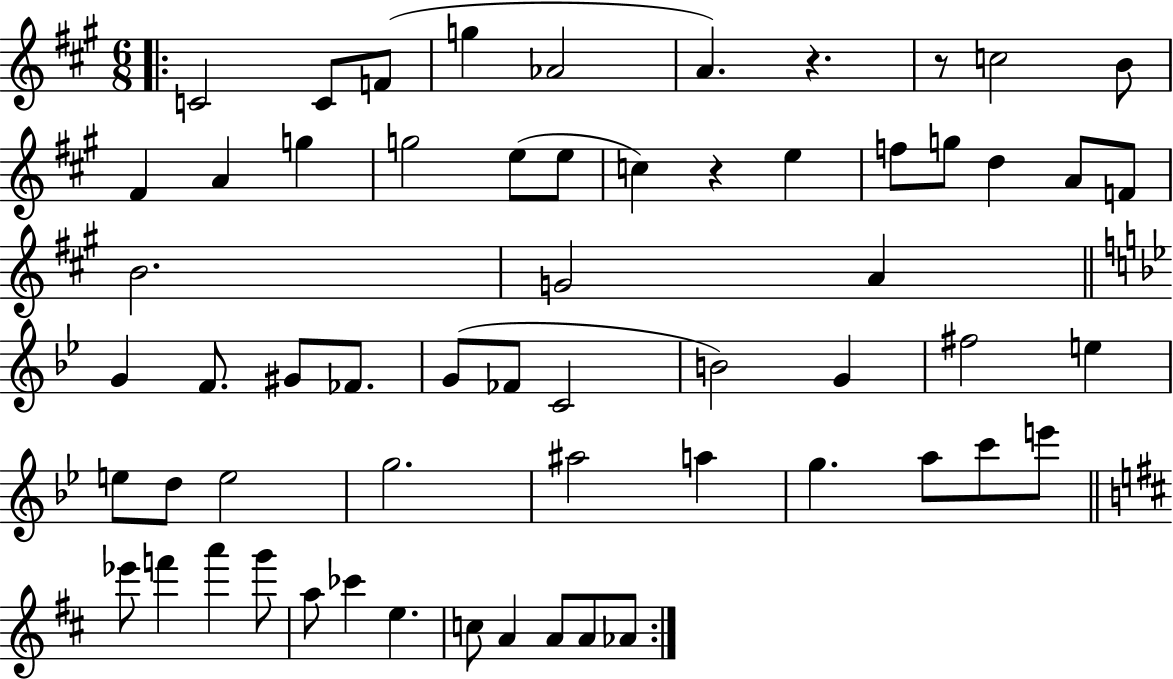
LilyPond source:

{
  \clef treble
  \numericTimeSignature
  \time 6/8
  \key a \major
  \repeat volta 2 { \bar ".|:" c'2 c'8 f'8( | g''4 aes'2 | a'4.) r4. | r8 c''2 b'8 | \break fis'4 a'4 g''4 | g''2 e''8( e''8 | c''4) r4 e''4 | f''8 g''8 d''4 a'8 f'8 | \break b'2. | g'2 a'4 | \bar "||" \break \key bes \major g'4 f'8. gis'8 fes'8. | g'8( fes'8 c'2 | b'2) g'4 | fis''2 e''4 | \break e''8 d''8 e''2 | g''2. | ais''2 a''4 | g''4. a''8 c'''8 e'''8 | \break \bar "||" \break \key b \minor ees'''8 f'''4 a'''4 g'''8 | a''8 ces'''4 e''4. | c''8 a'4 a'8 a'8 aes'8 | }
}